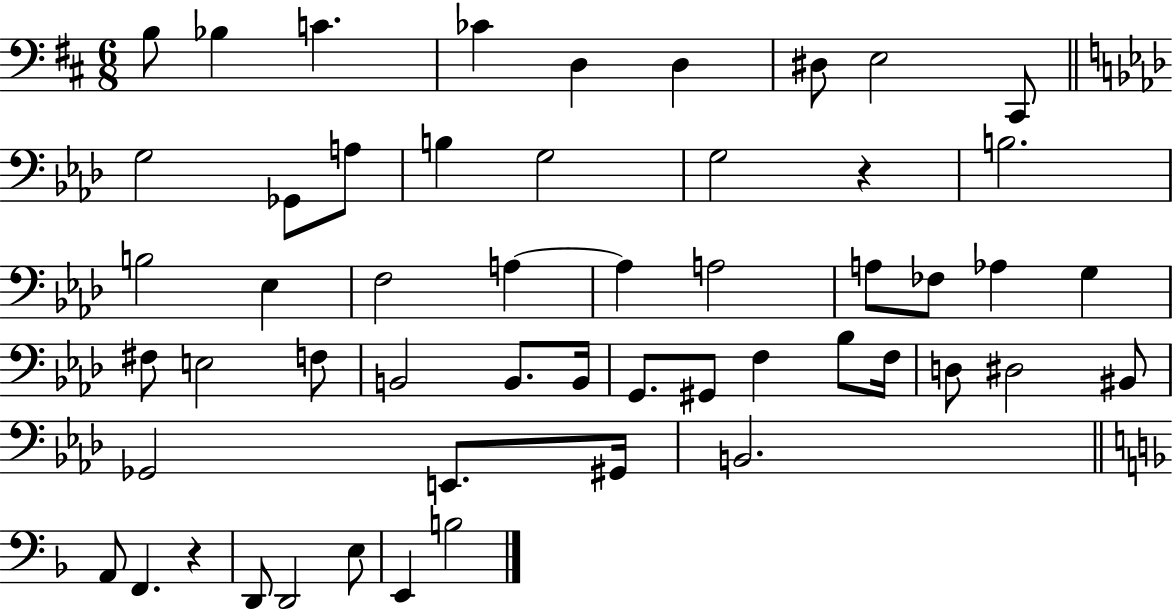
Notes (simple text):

B3/e Bb3/q C4/q. Cb4/q D3/q D3/q D#3/e E3/h C#2/e G3/h Gb2/e A3/e B3/q G3/h G3/h R/q B3/h. B3/h Eb3/q F3/h A3/q A3/q A3/h A3/e Fb3/e Ab3/q G3/q F#3/e E3/h F3/e B2/h B2/e. B2/s G2/e. G#2/e F3/q Bb3/e F3/s D3/e D#3/h B#2/e Gb2/h E2/e. G#2/s B2/h. A2/e F2/q. R/q D2/e D2/h E3/e E2/q B3/h